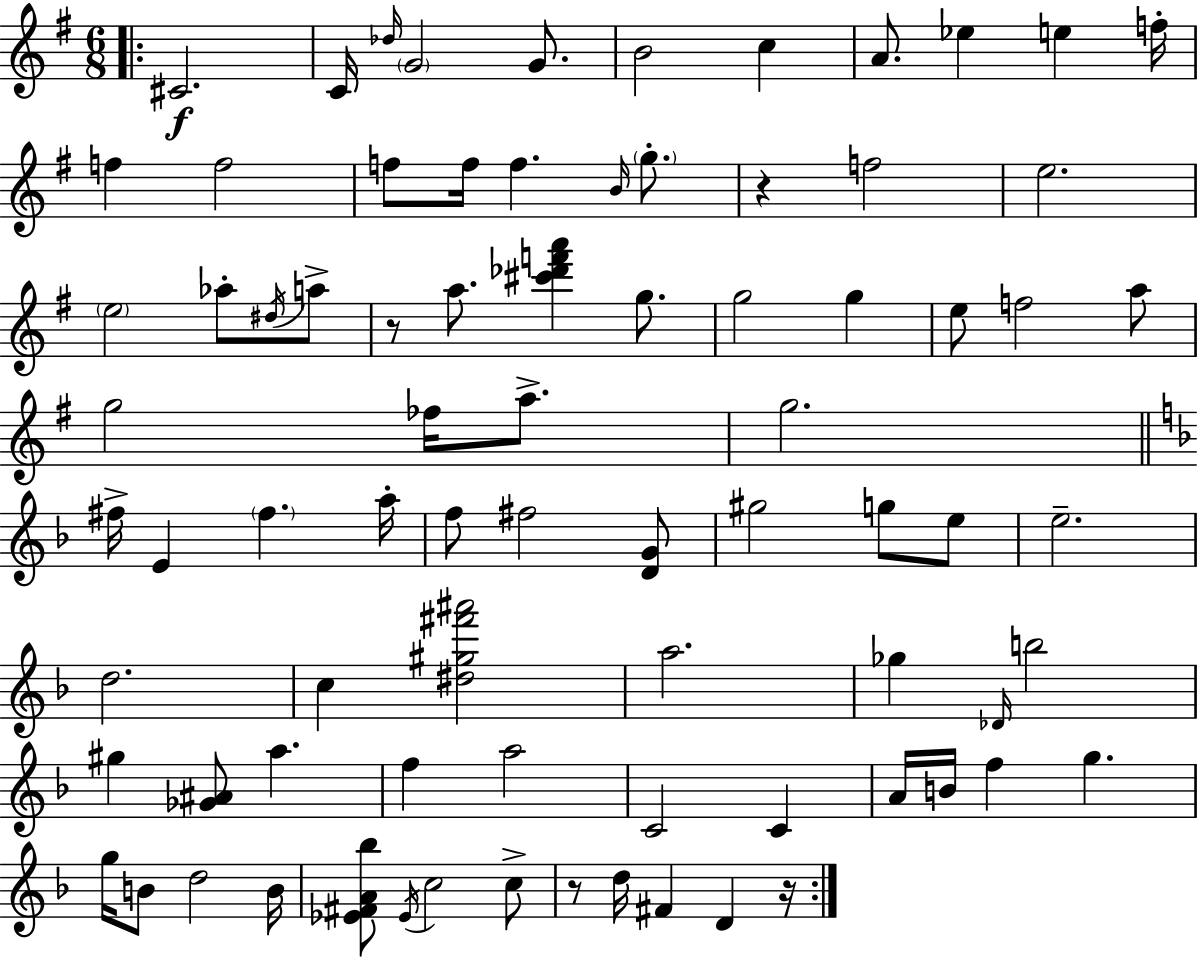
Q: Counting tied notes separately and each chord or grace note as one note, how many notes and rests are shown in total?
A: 80